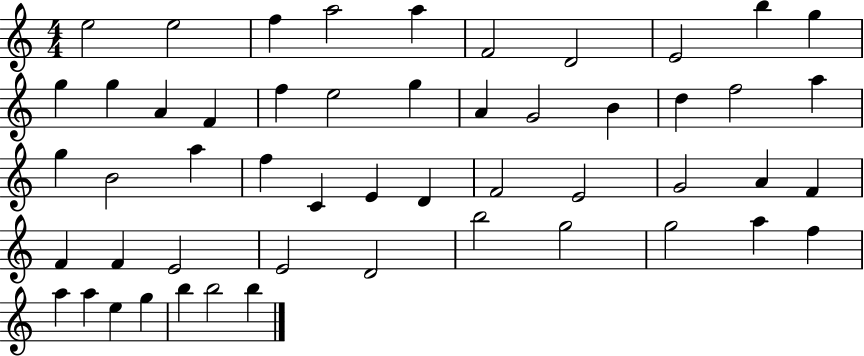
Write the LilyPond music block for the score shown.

{
  \clef treble
  \numericTimeSignature
  \time 4/4
  \key c \major
  e''2 e''2 | f''4 a''2 a''4 | f'2 d'2 | e'2 b''4 g''4 | \break g''4 g''4 a'4 f'4 | f''4 e''2 g''4 | a'4 g'2 b'4 | d''4 f''2 a''4 | \break g''4 b'2 a''4 | f''4 c'4 e'4 d'4 | f'2 e'2 | g'2 a'4 f'4 | \break f'4 f'4 e'2 | e'2 d'2 | b''2 g''2 | g''2 a''4 f''4 | \break a''4 a''4 e''4 g''4 | b''4 b''2 b''4 | \bar "|."
}